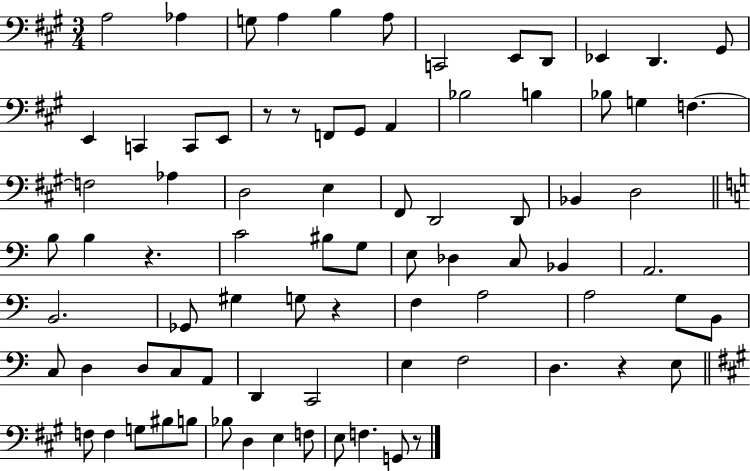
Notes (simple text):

A3/h Ab3/q G3/e A3/q B3/q A3/e C2/h E2/e D2/e Eb2/q D2/q. G#2/e E2/q C2/q C2/e E2/e R/e R/e F2/e G#2/e A2/q Bb3/h B3/q Bb3/e G3/q F3/q. F3/h Ab3/q D3/h E3/q F#2/e D2/h D2/e Bb2/q D3/h B3/e B3/q R/q. C4/h B#3/e G3/e E3/e Db3/q C3/e Bb2/q A2/h. B2/h. Gb2/e G#3/q G3/e R/q F3/q A3/h A3/h G3/e B2/e C3/e D3/q D3/e C3/e A2/e D2/q C2/h E3/q F3/h D3/q. R/q E3/e F3/e F3/q G3/e B#3/e B3/e Bb3/e D3/q E3/q F3/e E3/e F3/q. G2/e R/e